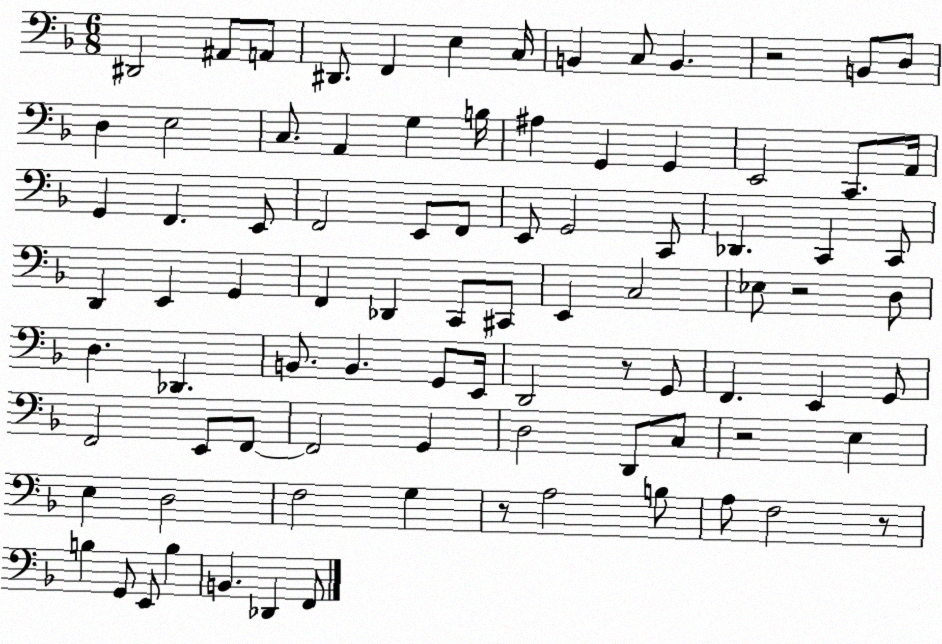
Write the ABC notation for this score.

X:1
T:
M:6/8
L:1/8
K:F clef=bass
^D,,4 ^A,, =A,, | ^D,,3/2 F,,2 E,2 C,/2 | =B,,2 C, =B,,3 | z4 =B,, D, |
D,2 E,4 | C,3/2 A,,2 G,2 =B,/2 | ^A,2 G,,2 G,,2 | E,,4 C,,3/2 A,,/2 |
G,,2 F,,3 E,, | F,,4 E,, F,, | E,, G,,4 C,, | _D,,3 C,,2 C,, |
D,,2 E,,2 G,,2 | F,,2 _D,,2 C,, ^C,, | E,,2 C,4 | _E, z4 D, |
D,3 _D,,3 | =B,,3/2 =B,,3 G,, E,,/2 | D,,4 z G,, | F,,3 E,,2 G,, |
F,,4 E,, F,,- | F,,4 G,,2 | D,4 D,, C, | z4 E,2 |
E,2 D,4 | F,4 G,2 | z A,4 =B, | A, F,4 z |
=B,2 G,, E,, =B,2 | =B,,3 _D,,2 F,, |]